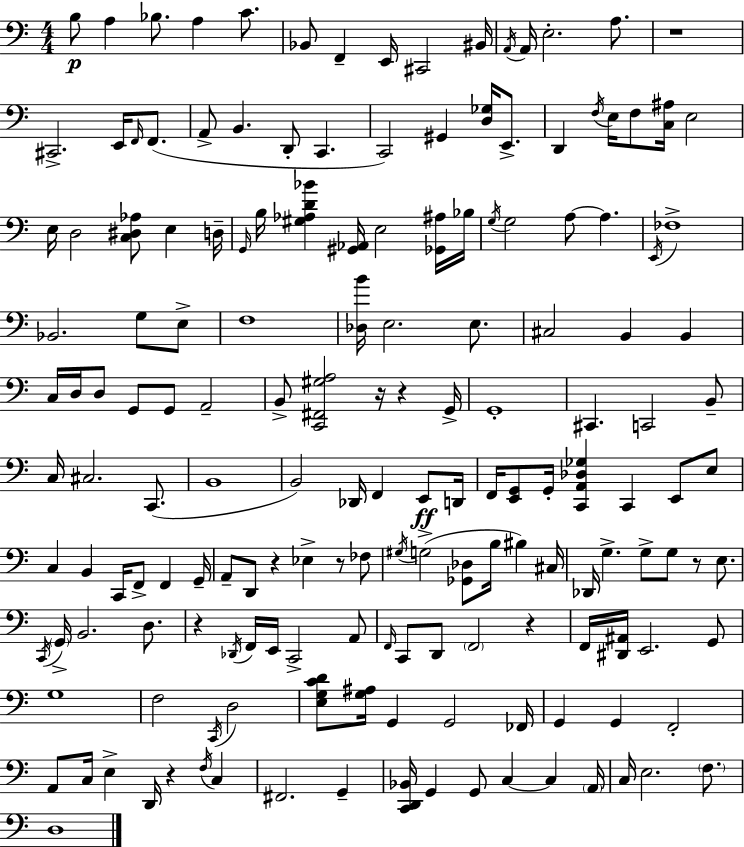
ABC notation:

X:1
T:
M:4/4
L:1/8
K:C clef=bass
!p!B, A,2 _B,3/2 A,2 C3/2 | _B,, !tenuto!F,,2 E,,/2 ^C,,4 ^B,,/2 | {/A,,/2} A,,/2 .E,6 A,3/2 | z8 |
!accent!^C,,6 E,,/2 {F,,/2} (F,,3/2 | !accent!A,, B,,3 .D,, C,,3 | C,,4) ^G,,2 [D,_G,]/2 !accent!E,,3/2 | D,,2 {/F,/2} E,/2 F, [C,^A,]/2 E,4 |
E,/2 D,4 [C,^D,_A,] E,2 !tenuto!=D,/2 | {G,,/2} B,/2 [^G,_A,D_B]2 [^G,,_A,,]/2 E,4 [_G,,^A,]/2 _B,/2 | {/G,/2} G,4 A,- A,3 | {/E,,/2} !accent!_F,8 |
_B,,6 G, !accent!E, | F,8 | [_D,B]/2 E,6 E,3/2 | ^C,4 B,,2 B,,2 |
C,/2 D,/2 D, G,, G,, !tenuto!A,,4 | !accent!B,, [C,,^F,,^G,A,]4 z/2 z2 !accent!=G,,/2 | .G,,8 | ^C,,3 =C,,4 !tenuto!B,, |
C,/2 ^C,6 (=C,,3/2 | B,,8 | B,,4) _D,,/2 F,,2 !ff!E,, =D,,/2 | F,,/2 [E,,G,,] .G,,/2 [C,,A,,_D,_G,]2 C,,2 E,, E, |
C,2 B,,2 C,,/2 !accent!F,, F,,2 !tenuto!G,,/2 | !tenuto!A,, D,, z2 !accent!_E,2 z _F, | {/^G,/2} (!accent!=G,4 [_G,,_D,] B,/2 ^B,2) ^C,/2 | _D,,/2 !accent!G,3 !accent!G, G, z E,3/2 |
{/C,,/2} !accent!G,,/2 B,,6 D,3/2 | z2 {/_D,,/2} F,,/2 E,,/2 !accent!C,,4 A,, | {F,,/2} C,, D,, F,,4 z2 | F,,/2 [^D,,^A,,]/2 E,,6 G,, |
G,8 | F,4 {/C,,/2} D,4 | [E,G,CD] [G,^A,]/2 G,,2 G,,4 _F,,/2 | G,,2 G,,2 .F,,4 |
A,, C,/2 !accent!E,2 D,,/2 z2 {/F,/2} C,2 | ^F,,6 !tenuto!G,,2 | [C,,D,,_B,,]/2 G,,2 G,, C,2- C,2 A,,/2 | C,/2 E,6 F,3/2 |
D,8 |]